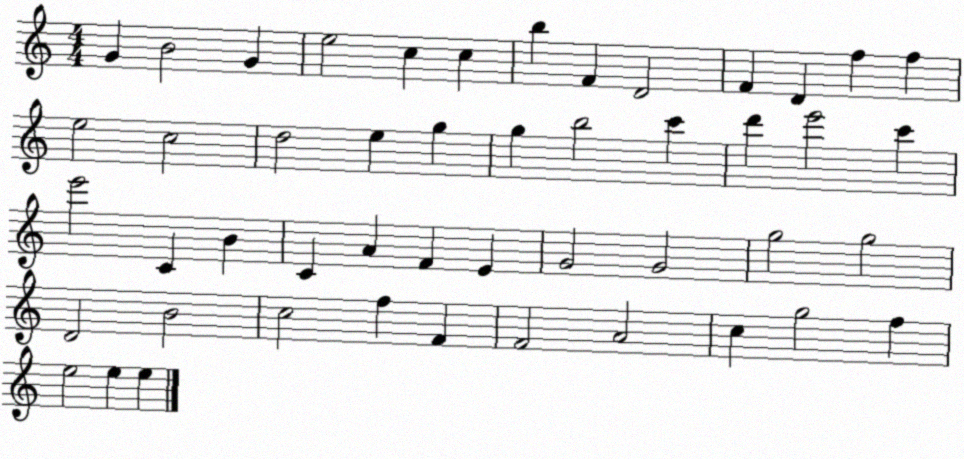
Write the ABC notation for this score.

X:1
T:
M:4/4
L:1/8
K:C
G2 B4 G2 | e4 c2 c2 | b2 F2 D4 | F2 D2 f2 f2 |
e4 c4 | d4 e2 g2 | g2 b4 c'2 | d'2 e'4 c'2 |
e'4 C2 B2 | C2 A2 F2 E2 | G4 G4 | g4 g4 |
D4 B4 | c4 f2 F2 | F4 A4 | c2 g4 f2 |
e4 e2 e2 |]